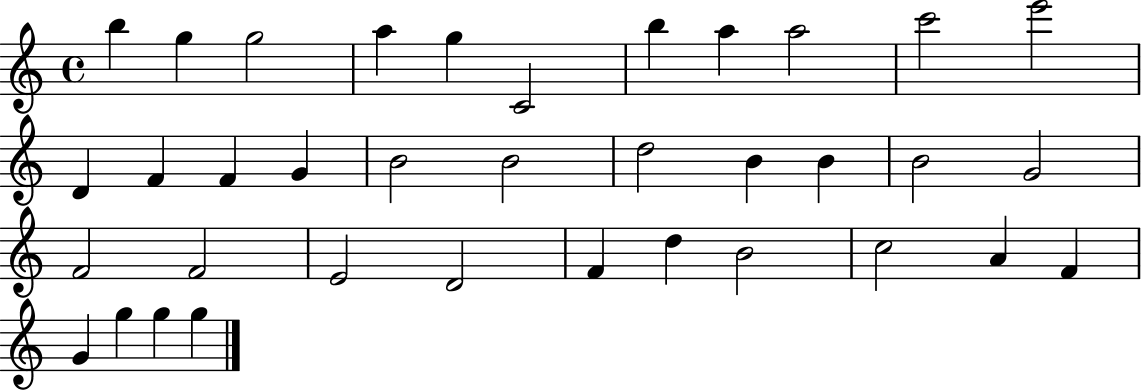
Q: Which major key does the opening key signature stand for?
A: C major